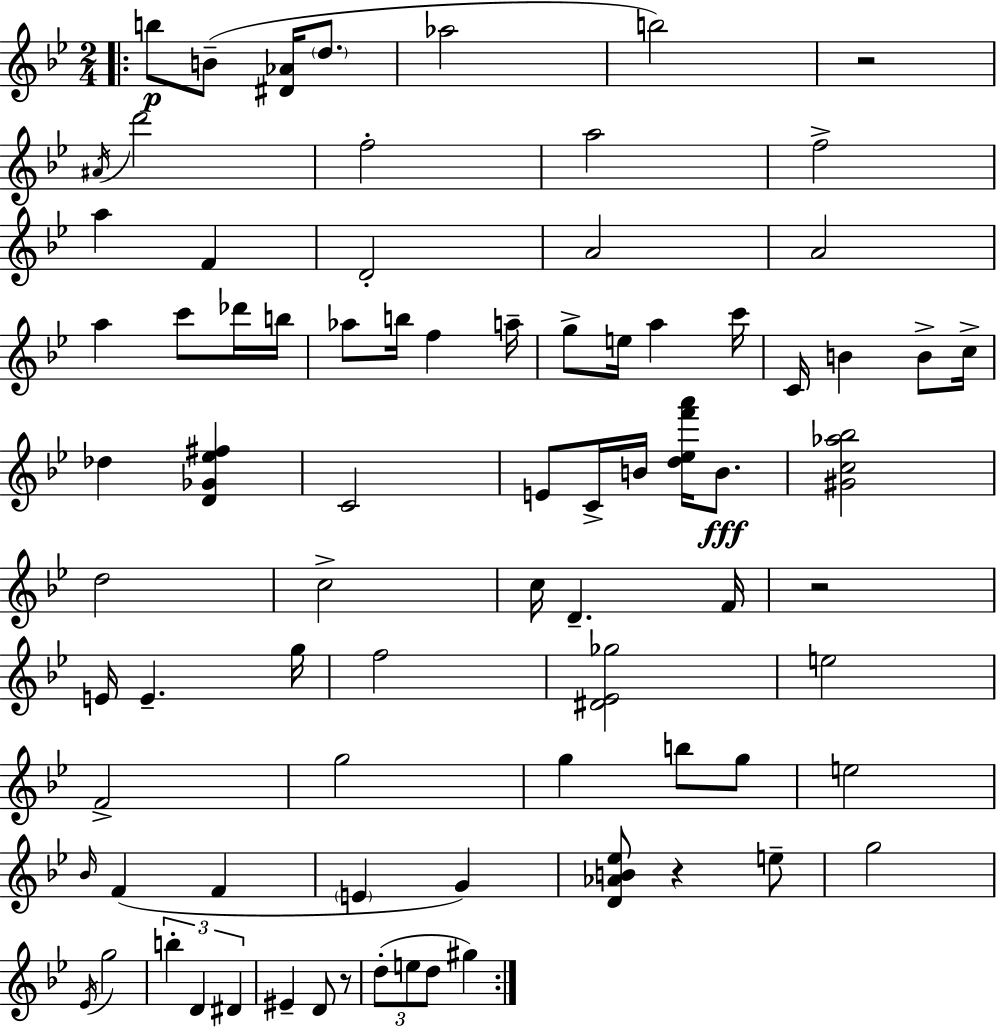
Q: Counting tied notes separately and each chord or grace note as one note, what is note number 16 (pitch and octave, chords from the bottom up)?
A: A4